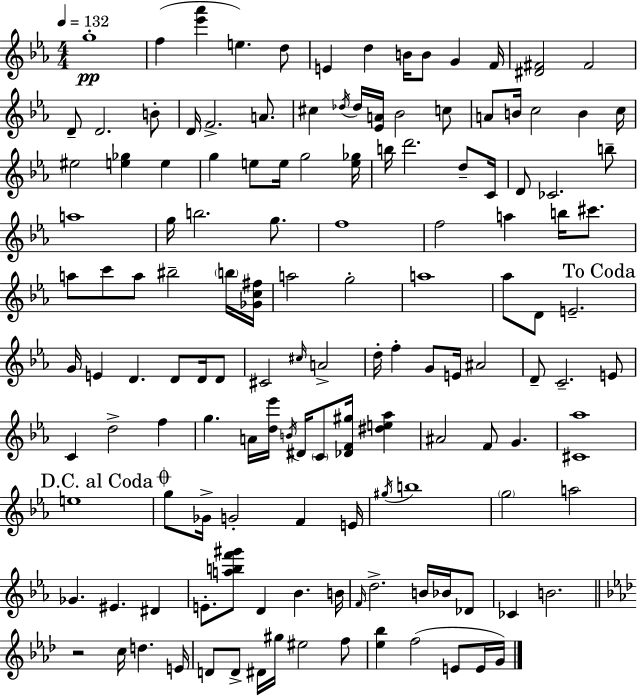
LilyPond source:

{
  \clef treble
  \numericTimeSignature
  \time 4/4
  \key c \minor
  \tempo 4 = 132
  g''1-.\pp | f''4( <ees''' aes'''>4 e''4.) d''8 | e'4 d''4 b'16 b'8 g'4 f'16 | <dis' fis'>2 fis'2 | \break d'8-- d'2. b'8-. | d'16 f'2.-> a'8. | cis''4 \acciaccatura { des''16 } des''16 <ees' a'>16 bes'2 c''8 | a'8 b'16 c''2 b'4 c''16 | \break eis''2 <e'' ges''>4 e''4 | g''4 e''8 e''16 g''2 <e'' ges''>16 | b''16 d'''2. d''8-- c'16 | d'8 ces'2. b''8-- | \break a''1 | g''16 b''2. g''8. | f''1 | f''2 a''4 b''16 cis'''8. | \break a''8 c'''8 a''8 bis''2-- \parenthesize b''16 <ges' c'' fis''>16 | a''2 g''2-. | a''1 | aes''8 d'8 e'2.-- | \break \once \override Score.RehearsalMark.break-visibility = #begin-of-line-invisible \once \override Score.RehearsalMark.self-alignment-X = #RIGHT \mark "To Coda" g'16 e'4 d'4. d'8 d'16 d'8 | cis'2 \grace { cis''16 } a'2-> | d''16-. f''4-. g'8 e'16 ais'2 | d'8-- c'2.-- e'8 | \break c'4 d''2-> f''4 | g''4. a'16 <d'' ees'''>16 \acciaccatura { b'16 } dis'16 \parenthesize c'8 <des' f' gis''>16 <dis'' e'' aes''>4 | ais'2 f'8 g'4. | <cis' aes''>1 | \break e''1 | \once \override Score.RehearsalMark.break-visibility = #begin-of-line-invisible \once \override Score.RehearsalMark.self-alignment-X = #RIGHT \mark "D.C. al Coda" <>^\markup { \musicglyph "scripts.coda" } g''8 ges'16-> g'2-. f'4 e'16 | \acciaccatura { gis''16 } b''1 | \parenthesize g''2 a''2 | \break ges'4. eis'4. dis'4 | e'8.-. <a'' b'' f''' gis'''>8 d'4 bes'4. b'16 | \grace { f'16 } d''2.-> b'16 bes'16 des'8 | ces'4 b'2. | \break \bar "||" \break \key f \minor r2 c''16 d''4. e'16 | d'8 d'8-> dis'16 gis''16 eis''2 f''8 | <ees'' bes''>4 f''2( e'8 e'16 g'16) | \bar "|."
}